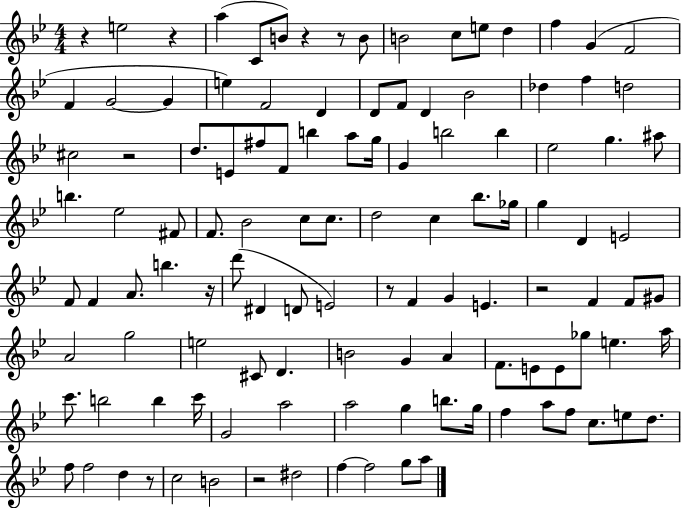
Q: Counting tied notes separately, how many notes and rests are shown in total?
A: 117